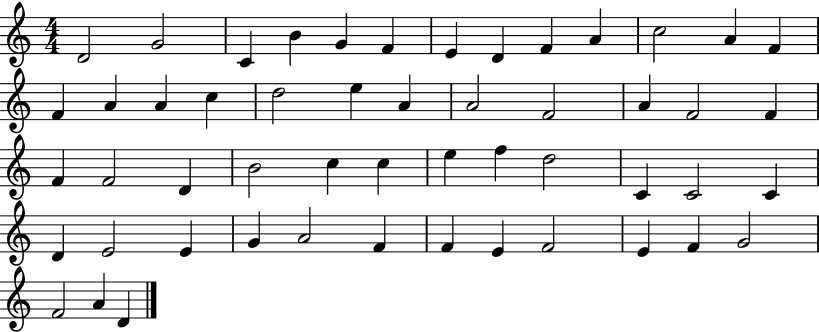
{
  \clef treble
  \numericTimeSignature
  \time 4/4
  \key c \major
  d'2 g'2 | c'4 b'4 g'4 f'4 | e'4 d'4 f'4 a'4 | c''2 a'4 f'4 | \break f'4 a'4 a'4 c''4 | d''2 e''4 a'4 | a'2 f'2 | a'4 f'2 f'4 | \break f'4 f'2 d'4 | b'2 c''4 c''4 | e''4 f''4 d''2 | c'4 c'2 c'4 | \break d'4 e'2 e'4 | g'4 a'2 f'4 | f'4 e'4 f'2 | e'4 f'4 g'2 | \break f'2 a'4 d'4 | \bar "|."
}